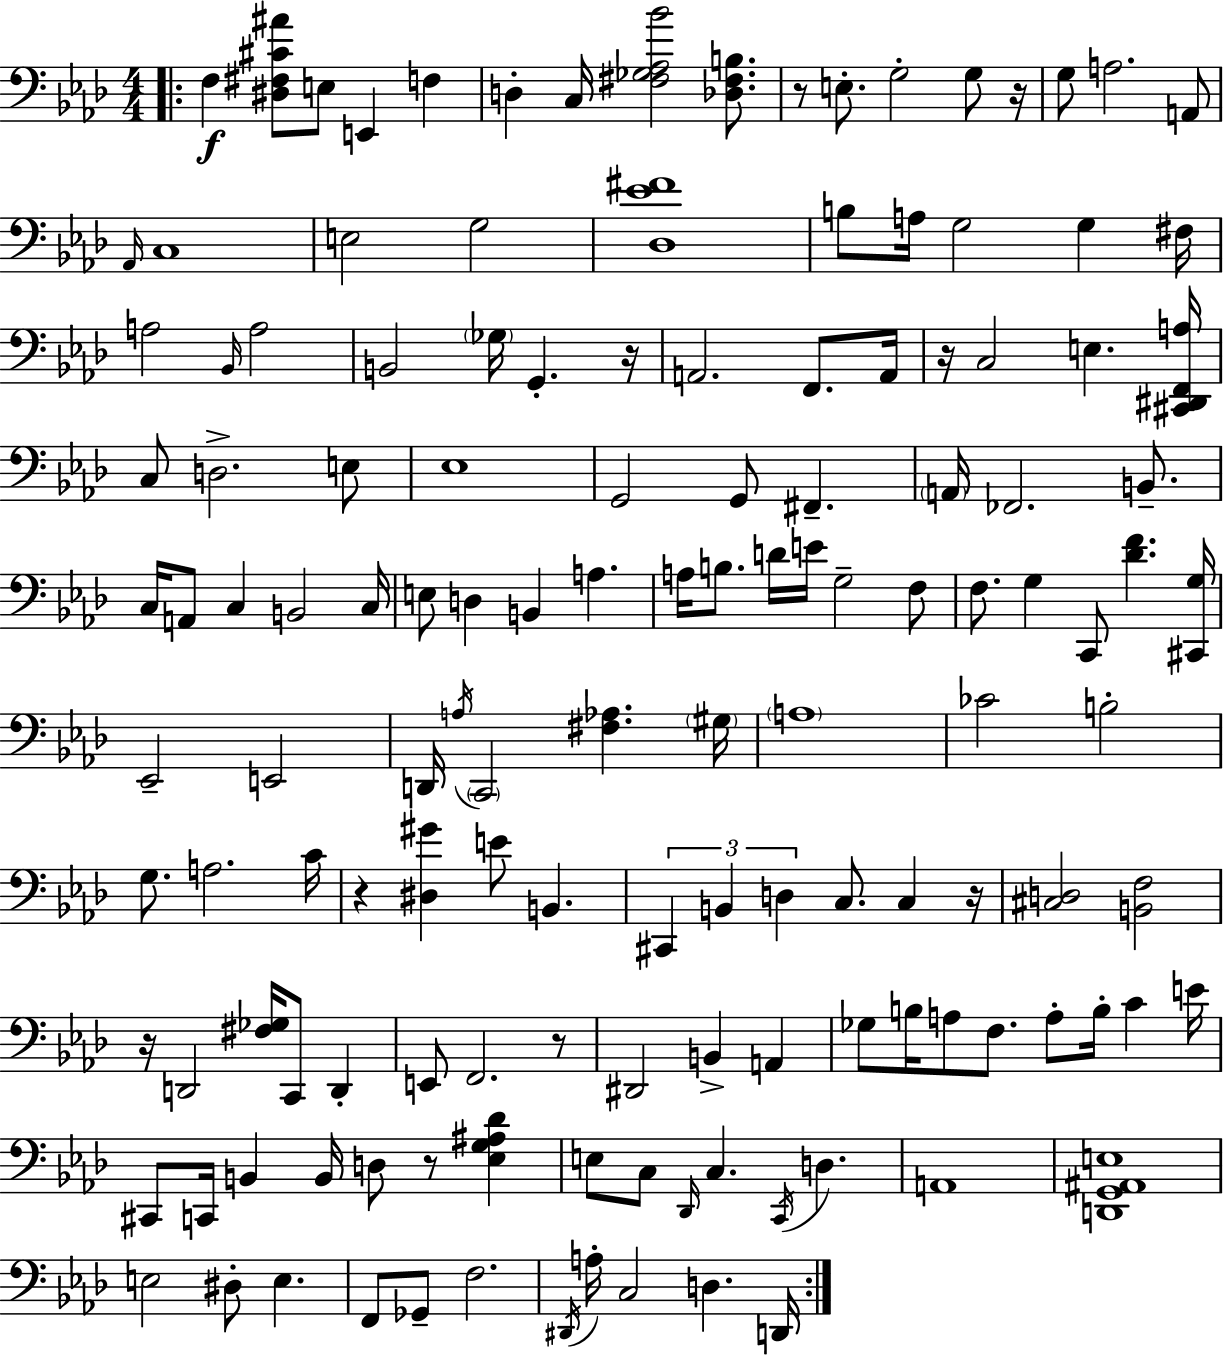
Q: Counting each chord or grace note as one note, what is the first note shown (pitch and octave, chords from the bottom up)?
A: F3